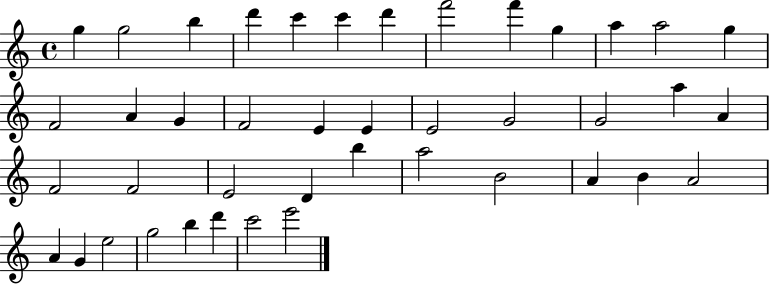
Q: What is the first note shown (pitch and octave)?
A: G5